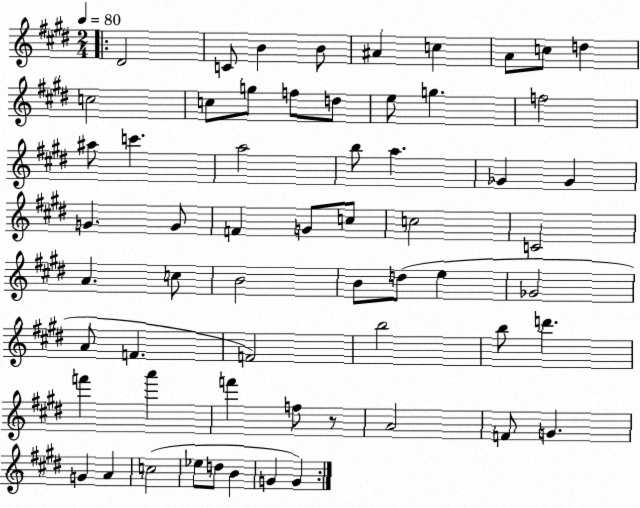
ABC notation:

X:1
T:
M:2/4
L:1/8
Q:1/4=80
K:E
|: D4 | =C B2 B | ^A2 =c2 | A =c =d2 |
=c4 | =c =g =f =d | e =g3 | =f4 |
^a =c'3 | a4 | b a3 | _G2 _G2 |
=G3 =G | =F2 =G =c | =c4 | =C4 |
A3 =c | B4 | B (=d e2 | _G4 |
A =F3 | =F4) | b4 | b =d'3 |
=f'2 a'2 | =f'2 =f z | A4 | =F =G3 |
=G2 A2 | (=c4 | _e =d B2 | =G2 =G2) :|